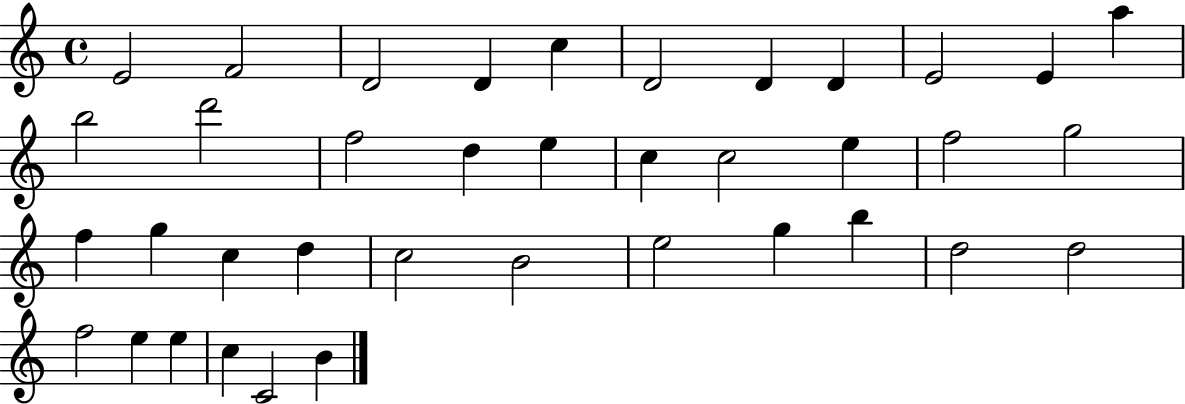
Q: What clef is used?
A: treble